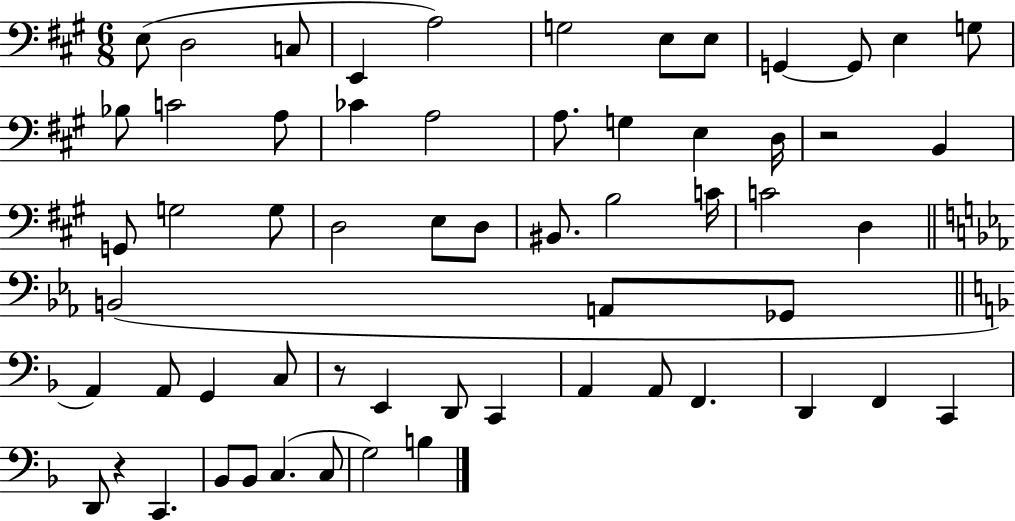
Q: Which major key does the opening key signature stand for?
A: A major